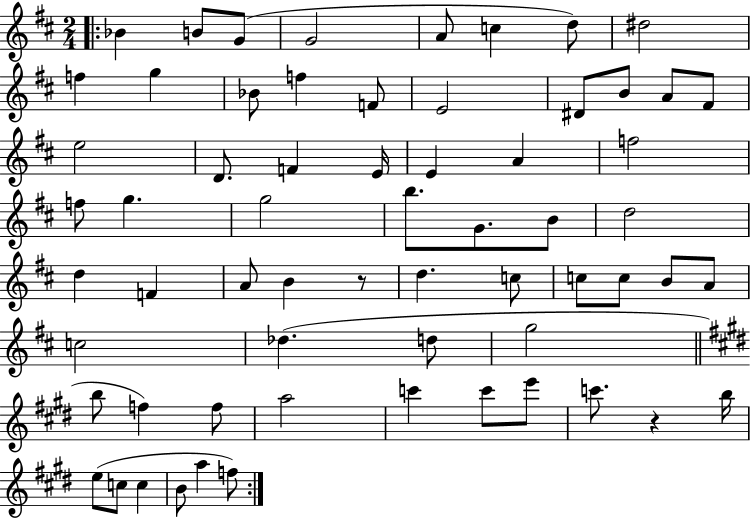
{
  \clef treble
  \numericTimeSignature
  \time 2/4
  \key d \major
  \repeat volta 2 { \bar ".|:" bes'4 b'8 g'8( | g'2 | a'8 c''4 d''8) | dis''2 | \break f''4 g''4 | bes'8 f''4 f'8 | e'2 | dis'8 b'8 a'8 fis'8 | \break e''2 | d'8. f'4 e'16 | e'4 a'4 | f''2 | \break f''8 g''4. | g''2 | b''8. g'8. b'8 | d''2 | \break d''4 f'4 | a'8 b'4 r8 | d''4. c''8 | c''8 c''8 b'8 a'8 | \break c''2 | des''4.( d''8 | g''2 | \bar "||" \break \key e \major b''8 f''4) f''8 | a''2 | c'''4 c'''8 e'''8 | c'''8. r4 b''16 | \break e''8( c''8 c''4 | b'8 a''4 f''8) | }
}